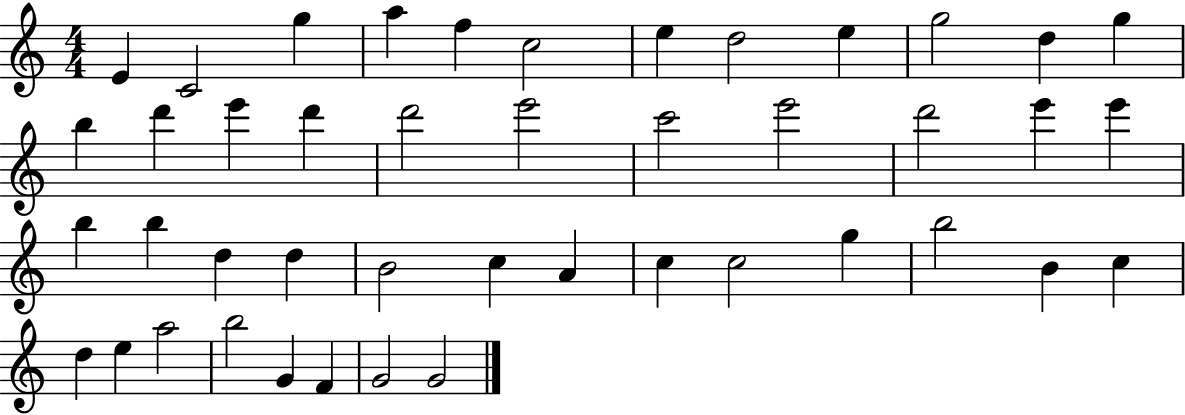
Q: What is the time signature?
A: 4/4